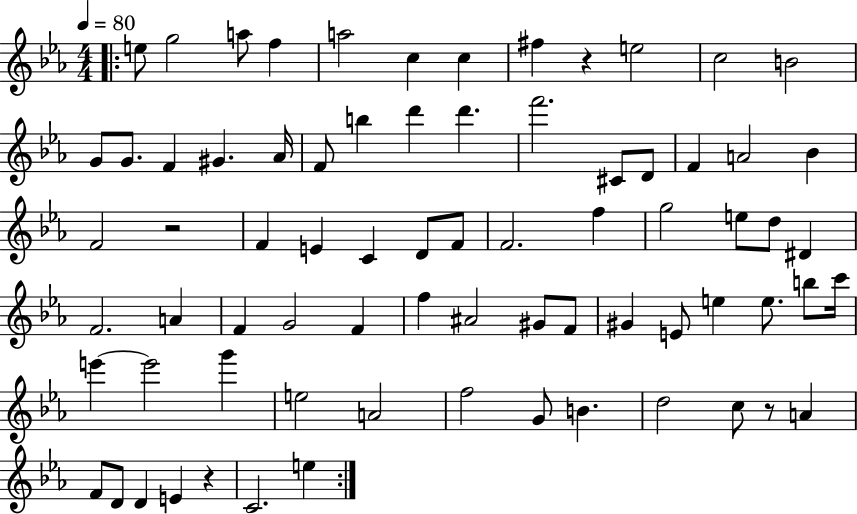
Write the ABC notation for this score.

X:1
T:
M:4/4
L:1/8
Q:1/4=80
K:Eb
|: =e g4 =a f2 | =a4 c2 c2 | ^f2 z2 =e4 | c4 =B4 |
G G3/2 F2 ^G3 A/2 | F =b2 d'2 d'3 | f'6 ^C D | F2 =A4 B2 |
F4 z4 | F2 =E2 C2 D F | F6 f2 | g4 =e d ^D2 |
F6 =A2 | F2 G4 F2 | f2 ^A4 ^G F | ^G2 =E =e2 =e3/2 =b c'/2 |
=e'2- =e'4 g'2 | =e4 =A4 | f4 G =B3 | d4 c z =A2 |
F D D2 =E2 z2 | C6 =e2 :|